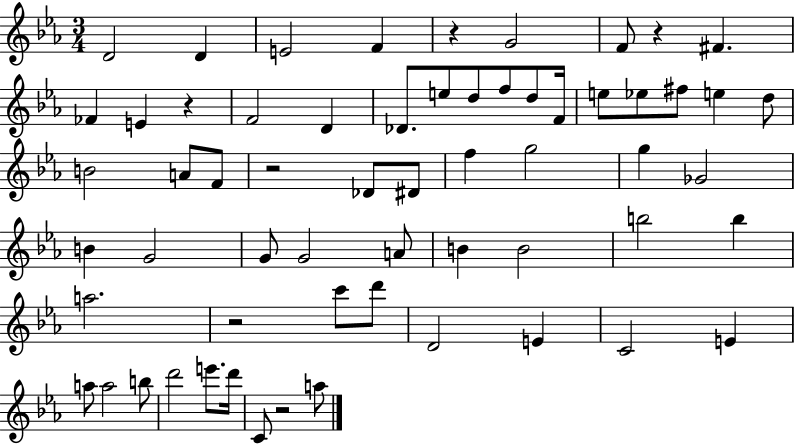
{
  \clef treble
  \numericTimeSignature
  \time 3/4
  \key ees \major
  d'2 d'4 | e'2 f'4 | r4 g'2 | f'8 r4 fis'4. | \break fes'4 e'4 r4 | f'2 d'4 | des'8. e''8 d''8 f''8 d''8 f'16 | e''8 ees''8 fis''8 e''4 d''8 | \break b'2 a'8 f'8 | r2 des'8 dis'8 | f''4 g''2 | g''4 ges'2 | \break b'4 g'2 | g'8 g'2 a'8 | b'4 b'2 | b''2 b''4 | \break a''2. | r2 c'''8 d'''8 | d'2 e'4 | c'2 e'4 | \break a''8 a''2 b''8 | d'''2 e'''8. d'''16 | c'8 r2 a''8 | \bar "|."
}